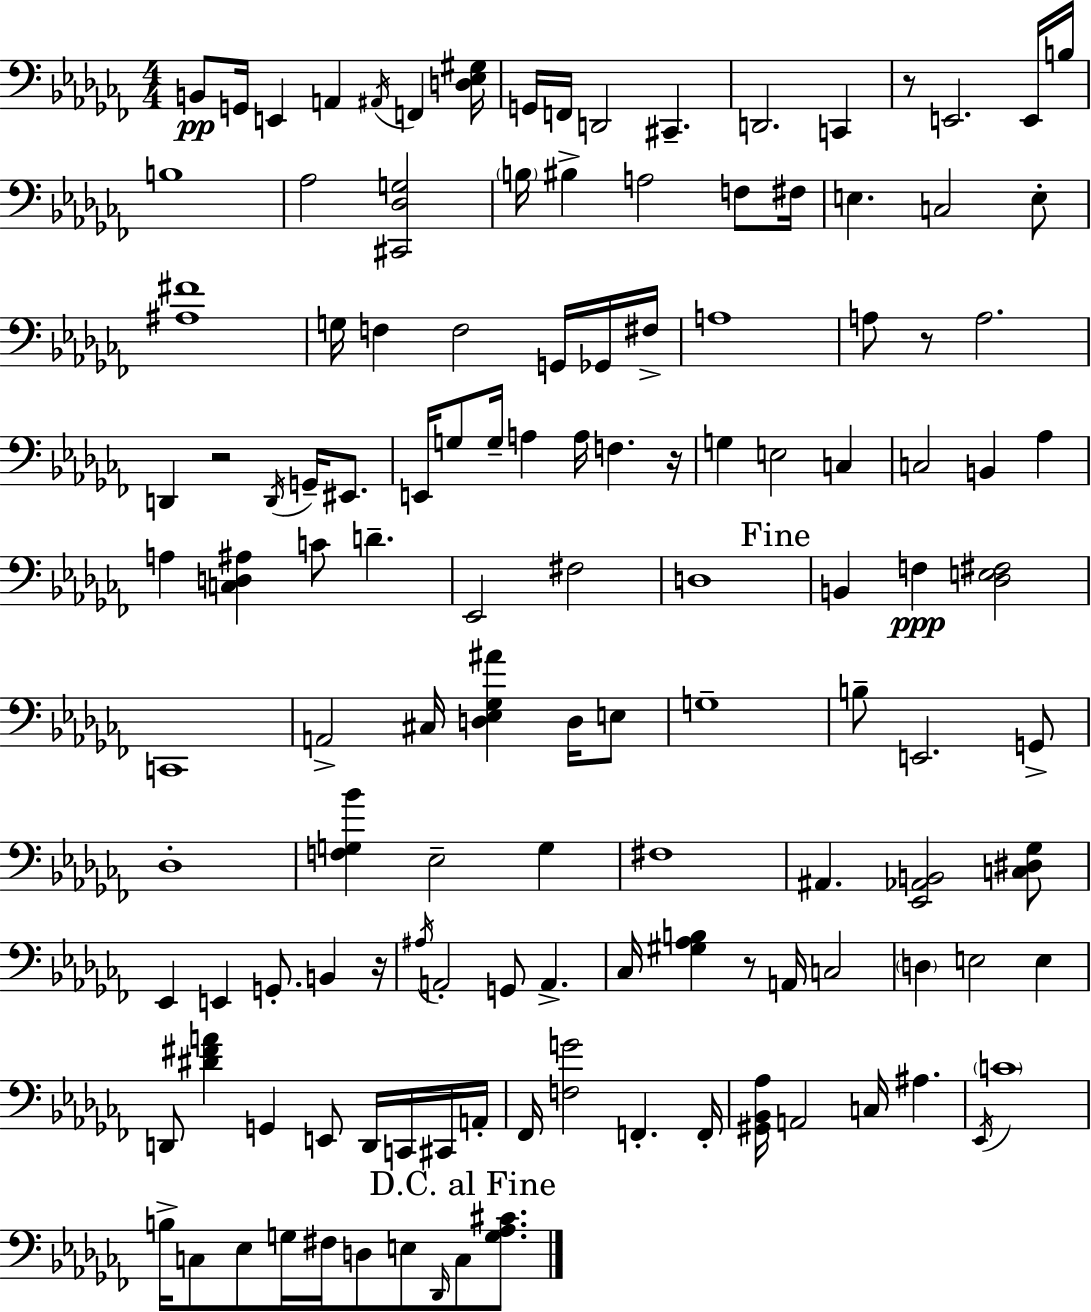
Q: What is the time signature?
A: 4/4